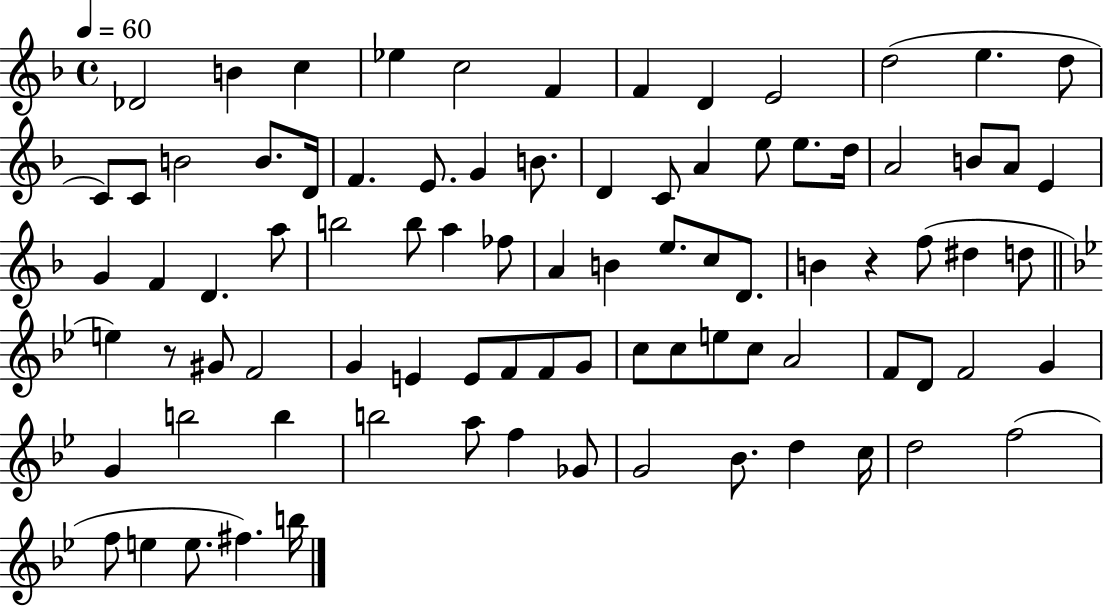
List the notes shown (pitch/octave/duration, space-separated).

Db4/h B4/q C5/q Eb5/q C5/h F4/q F4/q D4/q E4/h D5/h E5/q. D5/e C4/e C4/e B4/h B4/e. D4/s F4/q. E4/e. G4/q B4/e. D4/q C4/e A4/q E5/e E5/e. D5/s A4/h B4/e A4/e E4/q G4/q F4/q D4/q. A5/e B5/h B5/e A5/q Fb5/e A4/q B4/q E5/e. C5/e D4/e. B4/q R/q F5/e D#5/q D5/e E5/q R/e G#4/e F4/h G4/q E4/q E4/e F4/e F4/e G4/e C5/e C5/e E5/e C5/e A4/h F4/e D4/e F4/h G4/q G4/q B5/h B5/q B5/h A5/e F5/q Gb4/e G4/h Bb4/e. D5/q C5/s D5/h F5/h F5/e E5/q E5/e. F#5/q. B5/s